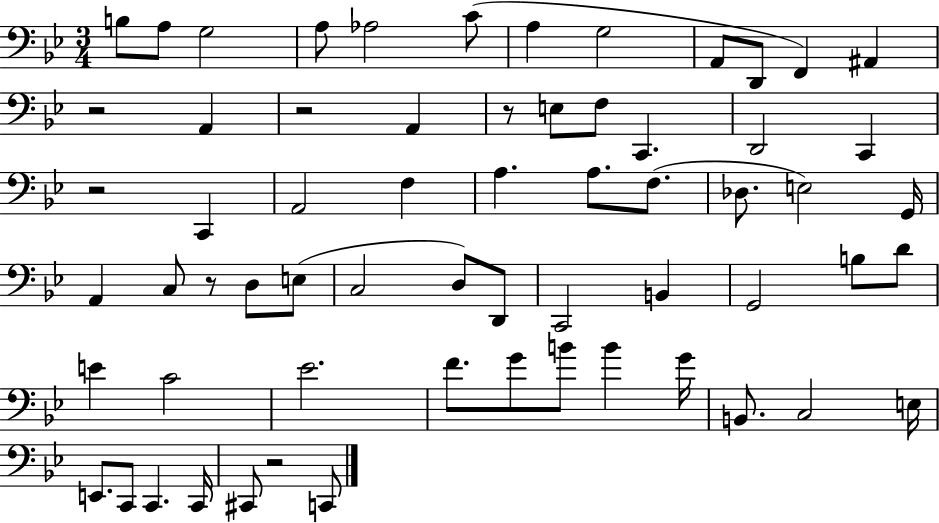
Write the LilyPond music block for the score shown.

{
  \clef bass
  \numericTimeSignature
  \time 3/4
  \key bes \major
  b8 a8 g2 | a8 aes2 c'8( | a4 g2 | a,8 d,8 f,4) ais,4 | \break r2 a,4 | r2 a,4 | r8 e8 f8 c,4. | d,2 c,4 | \break r2 c,4 | a,2 f4 | a4. a8. f8.( | des8. e2) g,16 | \break a,4 c8 r8 d8 e8( | c2 d8) d,8 | c,2 b,4 | g,2 b8 d'8 | \break e'4 c'2 | ees'2. | f'8. g'8 b'8 b'4 g'16 | b,8. c2 e16 | \break e,8. c,8 c,4. c,16 | cis,8 r2 c,8 | \bar "|."
}